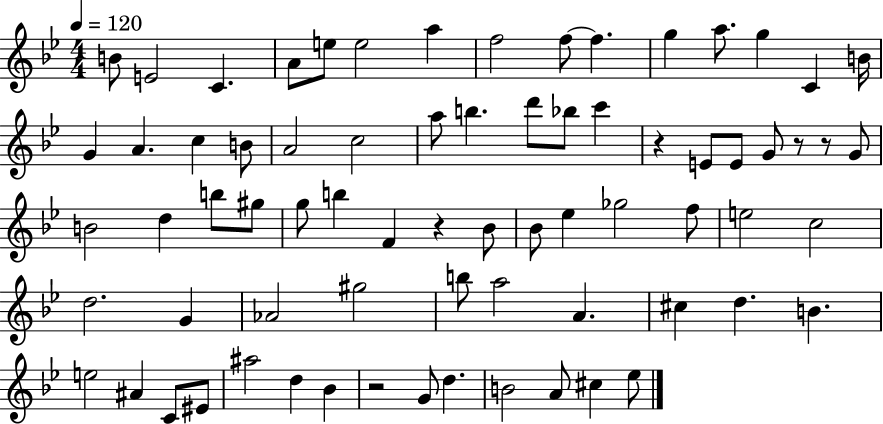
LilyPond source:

{
  \clef treble
  \numericTimeSignature
  \time 4/4
  \key bes \major
  \tempo 4 = 120
  b'8 e'2 c'4. | a'8 e''8 e''2 a''4 | f''2 f''8~ f''4. | g''4 a''8. g''4 c'4 b'16 | \break g'4 a'4. c''4 b'8 | a'2 c''2 | a''8 b''4. d'''8 bes''8 c'''4 | r4 e'8 e'8 g'8 r8 r8 g'8 | \break b'2 d''4 b''8 gis''8 | g''8 b''4 f'4 r4 bes'8 | bes'8 ees''4 ges''2 f''8 | e''2 c''2 | \break d''2. g'4 | aes'2 gis''2 | b''8 a''2 a'4. | cis''4 d''4. b'4. | \break e''2 ais'4 c'8 eis'8 | ais''2 d''4 bes'4 | r2 g'8 d''4. | b'2 a'8 cis''4 ees''8 | \break \bar "|."
}